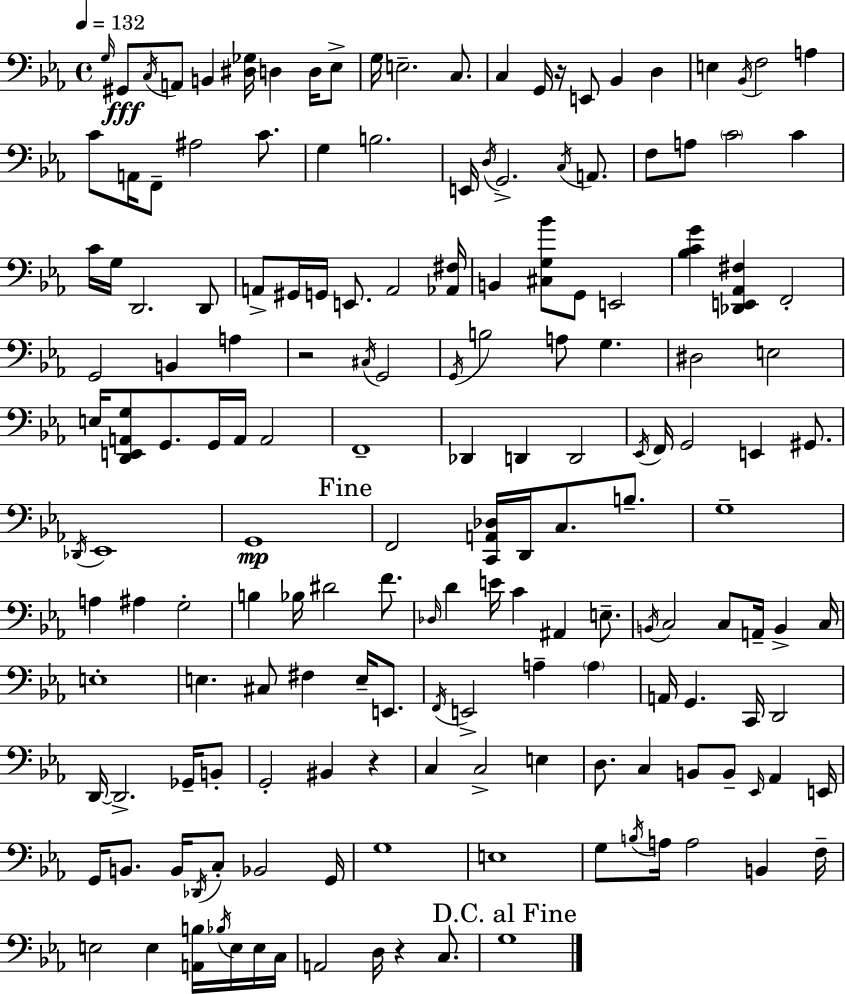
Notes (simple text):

{G3/s} G#2/e {C3/s} A2/e B2/q [D#3,Gb3]/s D3/q D3/s Eb3/e G3/s E3/h. C3/e. C3/q G2/s R/s E2/e Bb2/q D3/q E3/q {Bb2/s} F3/h A3/q C4/e A2/s F2/e A#3/h C4/e. G3/q B3/h. E2/s {D3/s} G2/h. {C3/s} A2/e. F3/e A3/e C4/h C4/q C4/s G3/s D2/h. D2/e A2/e G#2/s G2/s E2/e. A2/h [Ab2,F#3]/s B2/q [C#3,G3,Bb4]/e G2/e E2/h [Bb3,C4,G4]/q [Db2,E2,Ab2,F#3]/q F2/h G2/h B2/q A3/q R/h {C#3/s} G2/h {G2/s} B3/h A3/e G3/q. D#3/h E3/h E3/s [D2,E2,A2,G3]/e G2/e. G2/s A2/s A2/h F2/w Db2/q D2/q D2/h {Eb2/s} F2/s G2/h E2/q G#2/e. {Db2/s} Eb2/w G2/w F2/h [C2,A2,Db3]/s D2/s C3/e. B3/e. G3/w A3/q A#3/q G3/h B3/q Bb3/s D#4/h F4/e. {Db3/s} D4/q E4/s C4/q A#2/q E3/e. {B2/s} C3/h C3/e A2/s B2/q C3/s E3/w E3/q. C#3/e F#3/q E3/s E2/e. {F2/s} E2/h A3/q A3/q A2/s G2/q. C2/s D2/h D2/s D2/h. Gb2/s B2/e G2/h B#2/q R/q C3/q C3/h E3/q D3/e. C3/q B2/e B2/e {Eb2/s} Ab2/q E2/s G2/s B2/e. B2/s {Db2/s} C3/e Bb2/h G2/s G3/w E3/w G3/e {B3/s} A3/s A3/h B2/q F3/s E3/h E3/q [A2,B3]/s {Bb3/s} E3/s E3/s C3/s A2/h D3/s R/q C3/e. G3/w